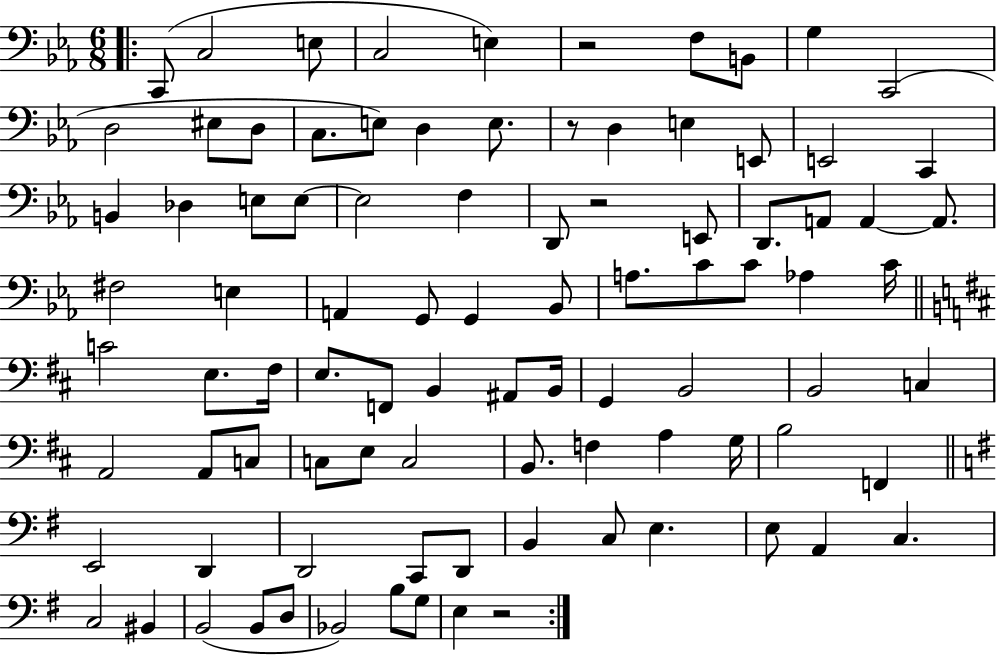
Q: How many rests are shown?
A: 4